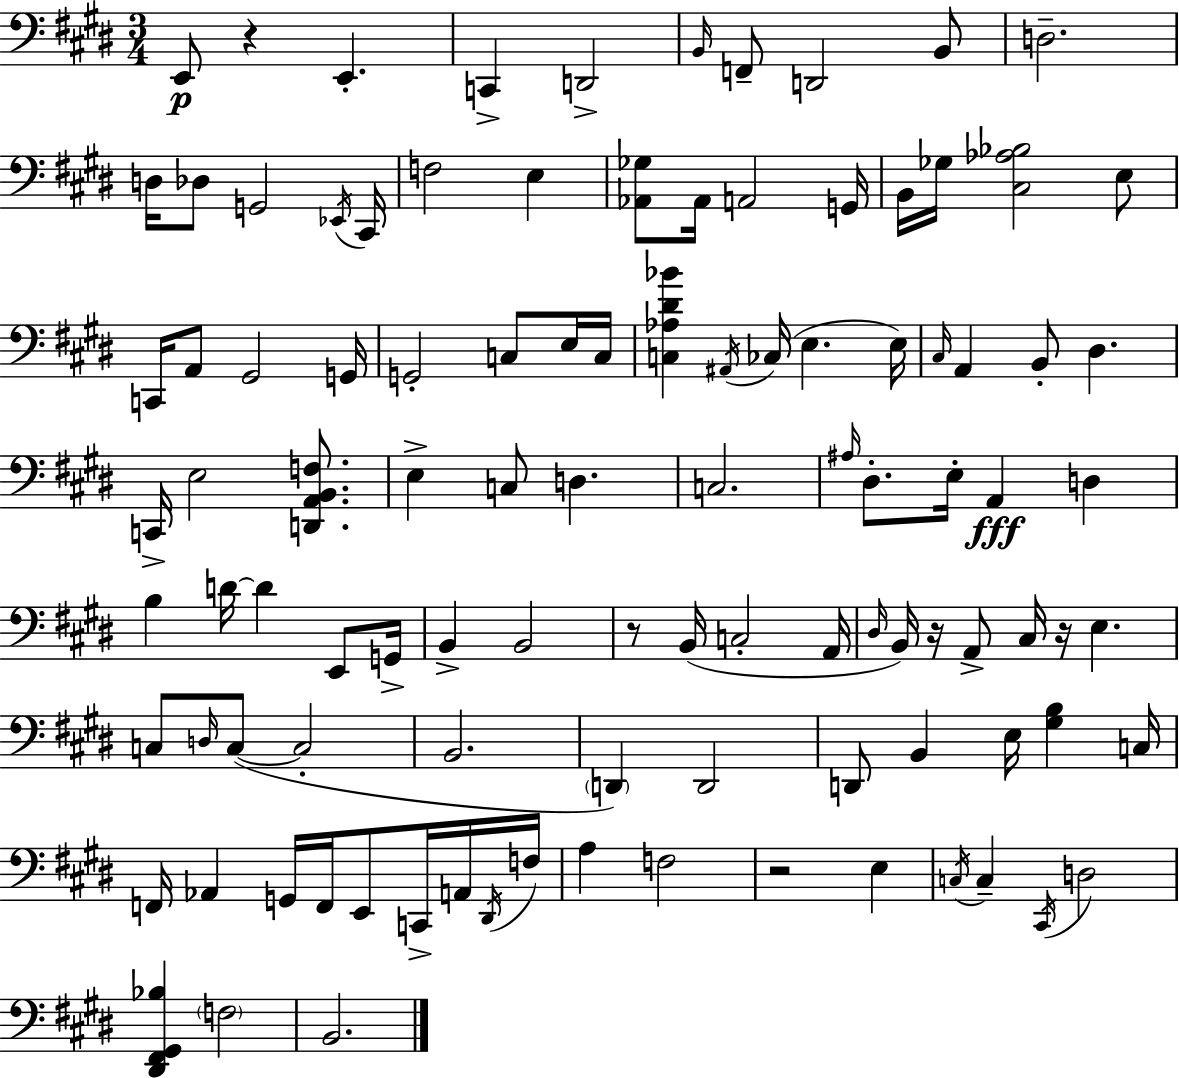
X:1
T:
M:3/4
L:1/8
K:E clef=bass
!p!E,, z2 .E,,3 | !accent!=C,,2 !accent!=D,,4 | {B,,/2} !tenuto!=F,, =D,,4 B,, | !tenuto!=D,6 |
=D,/2 _D, =G,,4 {/_E,,/2} C,,/2 | =F,4 E,2 | [_A,,_G,] _A,,/2 =A,,4 =G,,/2 | B,,/2 _G,/2 [C,_A,_B,]4 E, |
=C,,/2 A,, G,,4 =G,,/2 | .=G,,4 =C, E,/2 =C,/2 | [=C,_A,D_B]2 {/^A,,/2} (_C,/2 E,3 E,/2) | {C,/2} A,,2 .B,, D,3 |
!accent!=C,,/2 E,4 [=D,,A,,B,,=F,]3/2 | !accent!E,2 =C, =D,3 | =C,6 | {^A,/2} .D,3/2 .E,/2 !fff!=A,,2 =D,2 |
B,2 =D/2- =D2 E,, !accent!=G,,/2 | !accent!B,,2 B,,4 | z (B,,/2 .=C,4 A,,/2 | {D,/2} B,,/2) z/2 !accent!A,, C,/2 z/2 E,3 |
=C, {=D,/2} (=C,- .=C,4 | B,,6 | =D,,2) =D,,4 | =D,, B,,2 E,/2 [G,B,]2 =C,/2 |
=F,,/2 _A,,2 =G,,/2 =F,,/2 E,, !accent!=C,,/2 =A,,/2 {/D,,/2} =F,/2 | A,2 =F,4 | z4 E,2 | {/=C,/2} !tenuto!=C,2 {/^C,,/2} =D,4 |
[D,,F,,G,,_B,]2 =F,4 | B,,6 |]